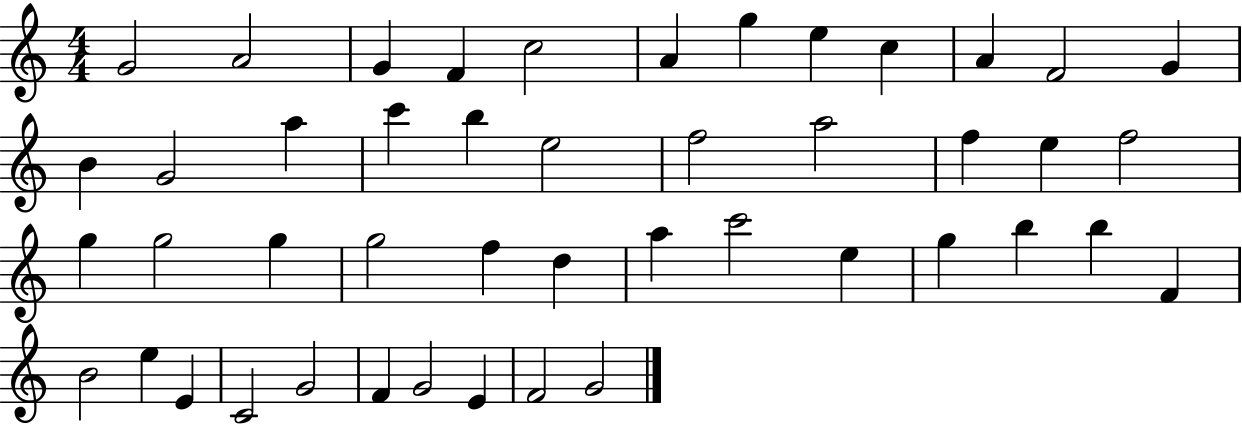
G4/h A4/h G4/q F4/q C5/h A4/q G5/q E5/q C5/q A4/q F4/h G4/q B4/q G4/h A5/q C6/q B5/q E5/h F5/h A5/h F5/q E5/q F5/h G5/q G5/h G5/q G5/h F5/q D5/q A5/q C6/h E5/q G5/q B5/q B5/q F4/q B4/h E5/q E4/q C4/h G4/h F4/q G4/h E4/q F4/h G4/h